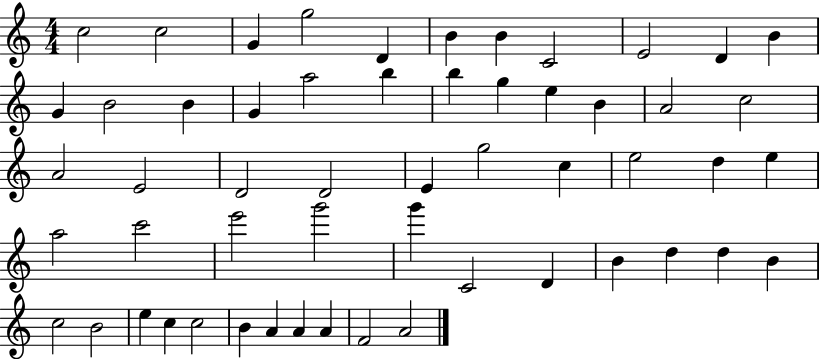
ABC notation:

X:1
T:
M:4/4
L:1/8
K:C
c4 c4 | G2 g4 D2 | B2 B2 C4 | E4 D2 B2 |
G2 B4 B2 | G2 a4 b2 | b2 g2 e2 B2 | A4 c4 |
A4 E4 | D4 D4 | E2 g4 c2 | e4 d2 e2 |
a4 c'4 | e'4 g'4 | g'2 C4 D2 | B2 d2 d2 B2 |
c4 B4 | e2 c2 c4 | B2 A2 A2 A2 | F4 A4 |]